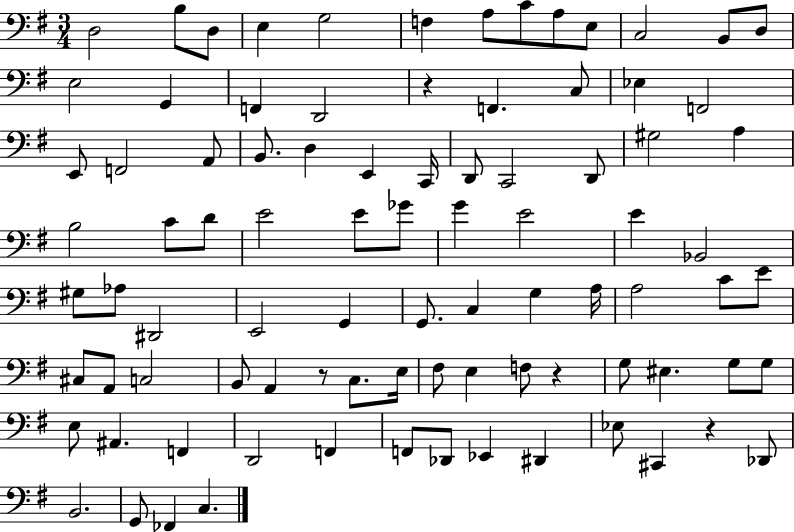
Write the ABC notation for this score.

X:1
T:
M:3/4
L:1/8
K:G clef=bass
D,4 B, D, | E,2 G,4 | =F,2 A, C A, E, | C,4 B,, D, |
E,4 G,,2 | =F,,2 D,,4 | z2 =F,,3 C, | _E,2 =F,,4 |
E,, =F,,4 A,, | B,,3/2 D,2 E,,2 C,,/2 | D,, C,,4 D,, | ^G,4 A,2 |
B,4 C D | E4 E _G | G2 E4 | E2 _B,,4 |
^G, _A, ^D,,4 | E,,4 G,,2 | G,,3/2 C,2 G,2 A,/2 | A,4 C E |
^C, A,, =C,4 | B,, A,,2 z C,3/2 E,/2 | F, E,2 =F, z2 | G, ^E,3 G, G, |
E, ^A,,3 =F,,2 | D,,4 =F,,2 | =F,, _D,, _E,,2 ^D,,2 | _E, ^C,,2 z2 _D,, |
B,,6 | G,, _F,,2 C,3 |]